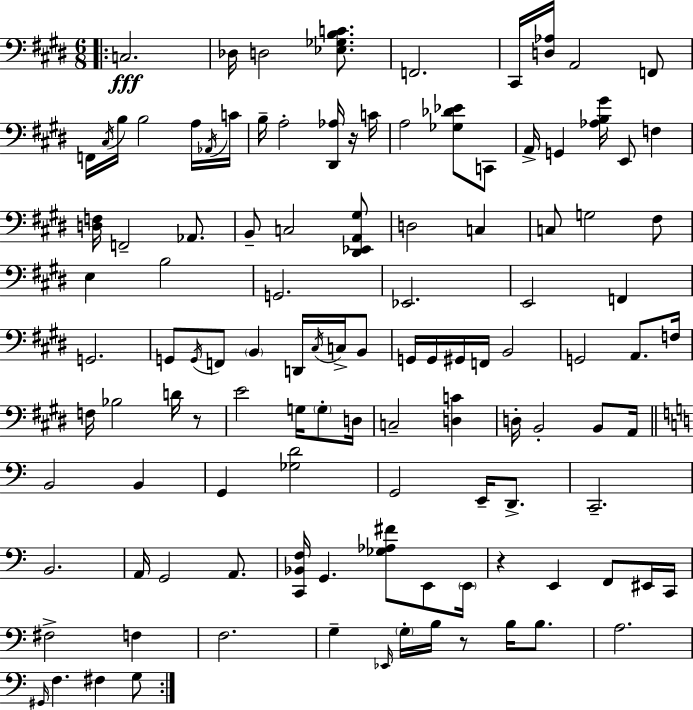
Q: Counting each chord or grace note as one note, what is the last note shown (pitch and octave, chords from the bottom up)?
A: G3